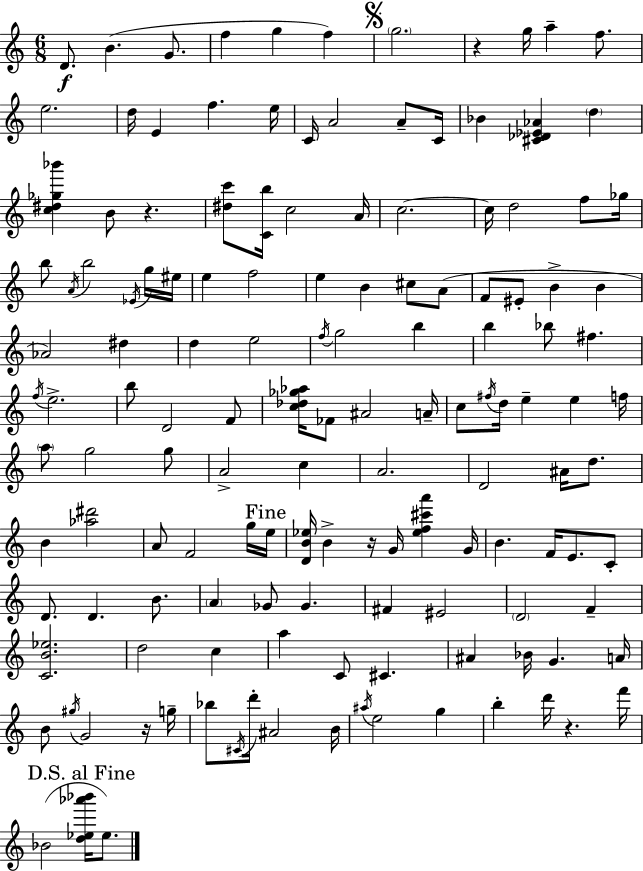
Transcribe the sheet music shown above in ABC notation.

X:1
T:
M:6/8
L:1/8
K:Am
!f!D3/2 (B3 G3/2 | f2 g2 f2) !segno!| g6 | z2 g/2 !tenuto!a2 f3/2 |
e6 | d/2 E2 f3 e/2 | C/2 A4 !tenuto!A C/2 | _B2 [^C_D_E_A]2 =d2 |
[c^d_g_b']2 =B z3 | [^dc'] [Cb]/2 c4 A/2 | c6- | c/2 d4 f _g/2 |
b {/A/2} b4 {/_E/2} g/2 ^e/2 | e2 f4 | e2 B2 ^c (A | F .^E !accent!B2 B2 |
_A4) ^d2 | d2 e4 | {/f/2} g4 b2 | b2 _b ^f3 |
{/f/2} !accent!e6 | b D4 F | [c_d_g_a]/2 _F ^A4 !tenuto!=A/2 | c {/^f/2} d/2 !tenuto!e2 e2 =f/2 |
a g4 g | !accent!A4 c2 | A6 | D4 ^A/2 d3/2 |
B2 [_a^d']4 | A F4 g/2 e/2 "^Fine"| [DB_e]/2 !accent!B2 z/2 G/2 [_ef^c'a']2 G/2 | B3 F/2 E3/2 .C |
D3/2 D3 B3/2 | A2 _G _G3 | ^F2 ^E4 | D4 !tenuto!F2 |
[CB_e]6 | d4 c2 | a2 C ^C3 | ^A2 _B/2 G3 =A/2 |
B {/^g/2} =G4 z/2 !tenuto!=g/2 | _b {/^C/2} .d'/2 ^A4 =B/2 | {/^a/2} e4 g2 | .b2 d'/2 z3 f'/2 |
(_B4 [d_e_a'_b']/2 _e3/2) "^D.S. al Fine"|]